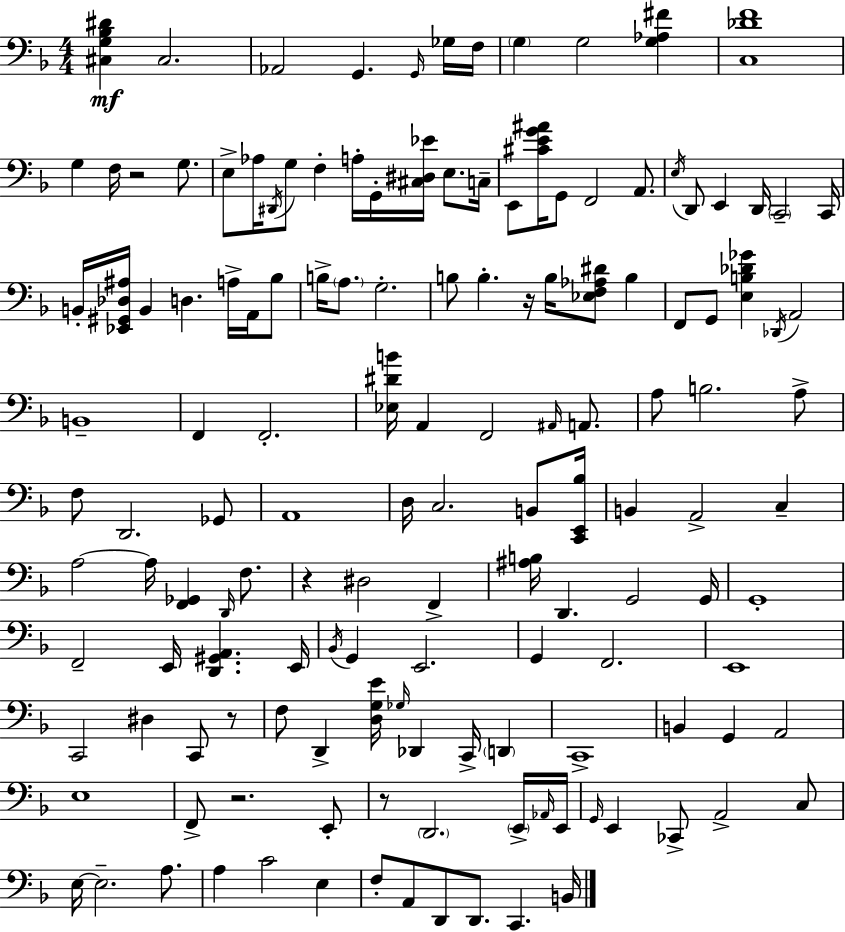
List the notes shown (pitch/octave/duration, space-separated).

[C#3,G3,Bb3,D#4]/q C#3/h. Ab2/h G2/q. {G2/s} Gb3/s F3/s G3/q G3/h [G3,Ab3,F#4]/q [C3,Db4,F4]/w G3/q F3/s R/h G3/e. E3/e Ab3/s {D#2/s} G3/e F3/q A3/s G2/s [C#3,D#3,Eb4]/s E3/e. C3/s E2/e [C#4,E4,G4,A#4]/s G2/e F2/h A2/e. {E3/s} D2/e E2/q D2/s C2/h C2/s B2/s [Eb2,G#2,Db3,A#3]/s B2/q D3/q. A3/s A2/s Bb3/e B3/s A3/e. G3/h. B3/e B3/q. R/s B3/s [Eb3,F3,Ab3,D#4]/e B3/q F2/e G2/e [E3,B3,Db4,Gb4]/q {Db2/s} A2/h B2/w F2/q F2/h. [Eb3,D#4,B4]/s A2/q F2/h {A#2/s} A2/e. A3/e B3/h. A3/e F3/e D2/h. Gb2/e A2/w D3/s C3/h. B2/e [C2,E2,Bb3]/s B2/q A2/h C3/q A3/h A3/s [F2,Gb2]/q {D2/s} F3/e. R/q D#3/h F2/q [A#3,B3]/s D2/q. G2/h G2/s G2/w F2/h E2/s [D2,G#2,A2]/q. E2/s {Bb2/s} G2/q E2/h. G2/q F2/h. E2/w C2/h D#3/q C2/e R/e F3/e D2/q [D3,G3,E4]/s {Gb3/s} Db2/q C2/s D2/q C2/w B2/q G2/q A2/h E3/w F2/e R/h. E2/e R/e D2/h. E2/s {Ab2/s} E2/s {G2/s} E2/q Cb2/e A2/h C3/e E3/s E3/h. A3/e. A3/q C4/h E3/q F3/e A2/e D2/e D2/e. C2/q. B2/s